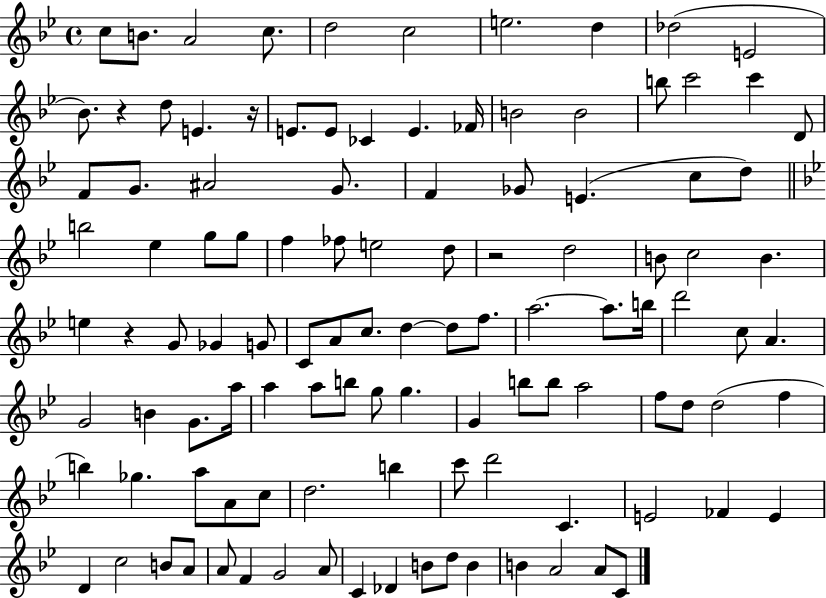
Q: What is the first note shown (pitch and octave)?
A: C5